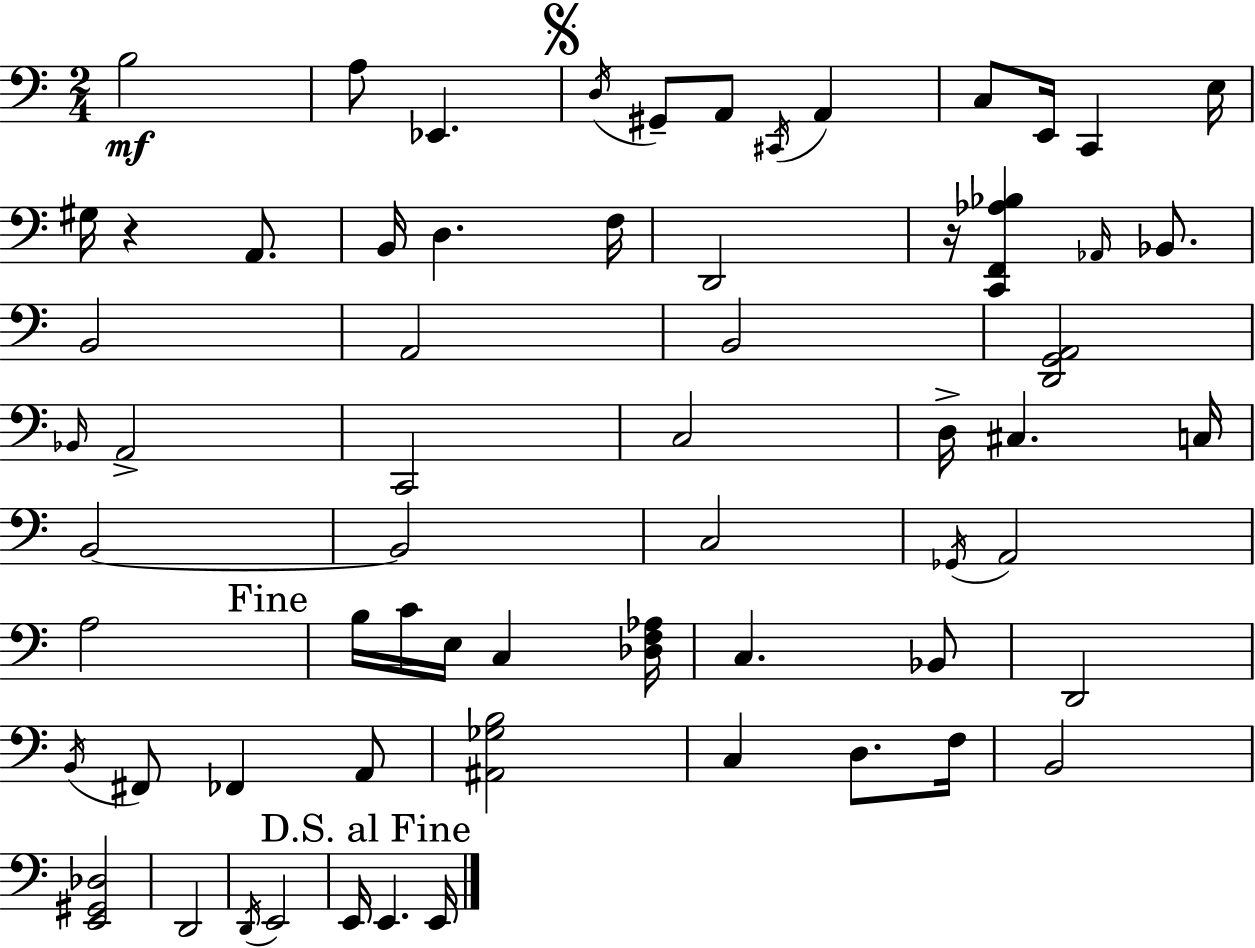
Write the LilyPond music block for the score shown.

{
  \clef bass
  \numericTimeSignature
  \time 2/4
  \key c \major
  b2\mf | a8 ees,4. | \mark \markup { \musicglyph "scripts.segno" } \acciaccatura { d16 } gis,8-- a,8 \acciaccatura { cis,16 } a,4 | c8 e,16 c,4 e16 | \break gis16 r4 a,8. | b,16 d4. f16 | d,2 | r16 <c, f, aes bes>4 \grace { aes,16 } bes,8. | \break b,2 | a,2 | b,2 | <d, g, a,>2 | \break \grace { bes,16 } a,2-> | c,2 | c2 | d16-> cis4. c16 | \break b,2~ | b,2 | c2 | \acciaccatura { ges,16 } a,2 | \break a2 | \once \override Score.RehearsalMark.break-visibility = #begin-of-line-invisible \once \override Score.RehearsalMark.self-alignment-X = #RIGHT \mark "Fine" b16 c'16 e16 c4 <des f aes>16 | c4. bes,8 | d,2 | \break \acciaccatura { b,16 } fis,8 fes,4 a,8 | <ais, ges b>2 | c4 d8. f16 | b,2 | \break <e, gis, des>2 | d,2 | \acciaccatura { d,16 } e,2 | e,16 e,4. e,16 | \break \once \override Score.RehearsalMark.break-visibility = #begin-of-line-invisible \once \override Score.RehearsalMark.self-alignment-X = #RIGHT \mark "D.S. al Fine" \bar "|."
}